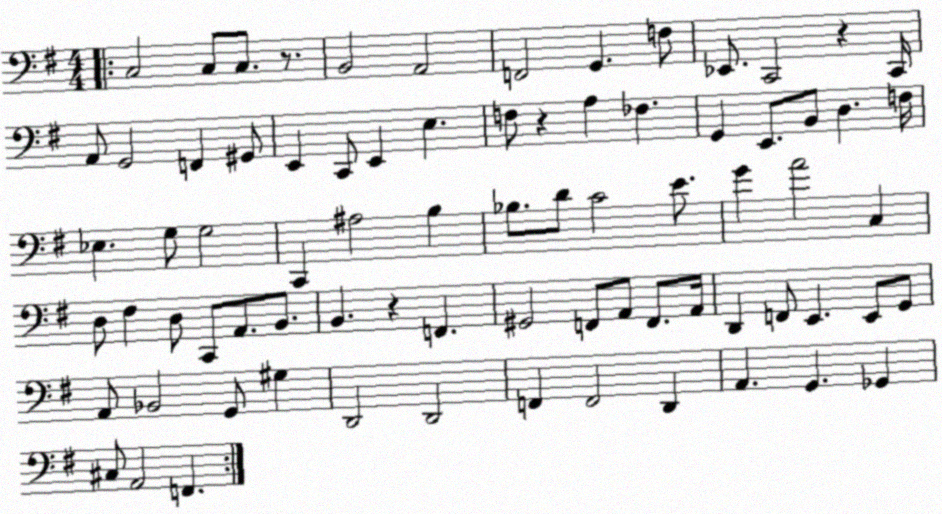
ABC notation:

X:1
T:
M:4/4
L:1/8
K:G clef=bass
|: C,4 C, C,3/2 z3/2 | B,,4 A,,4 | =F,,4 G,,3 =F, | _E,,3/2 C,,4 z2 C,,/2 |
A,, G,,4 =F,,2 ^G,, | E,,2 C,, E,,2 E,3 | =F, z2 A,2 _F,3 | G,,2 E,,3/2 B,, D,3 =F,/2 |
_E,3 G, G,4 | C,,2 ^A,4 B,2 | _B,3/2 D C4 E3/2 | G2 A4 C,2 |
D, F,2 D, C,, A,,3/2 B,,3/2 | B,,3 z2 =F,,3 | ^G,,4 =F,, A,, =F,,3/2 A,,/2 | D,,2 =F,, E,,3 E,, G,, |
A,, _B,,4 G,, ^G,2 | D,,4 D,,4 | =F,,2 =F,,4 D,,2 | A,,3 G,,3 _G,,2 |
^C, A,,4 =F,,3 :|